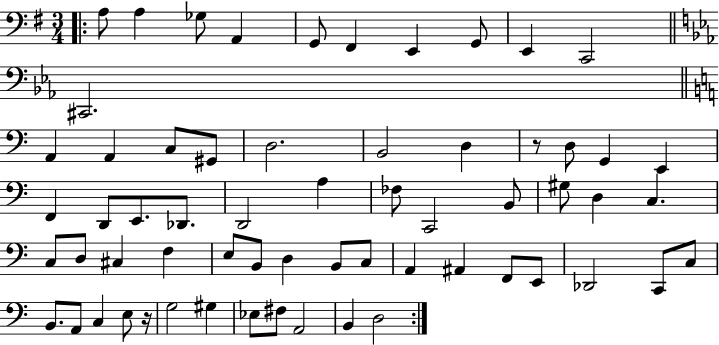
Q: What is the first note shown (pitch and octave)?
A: A3